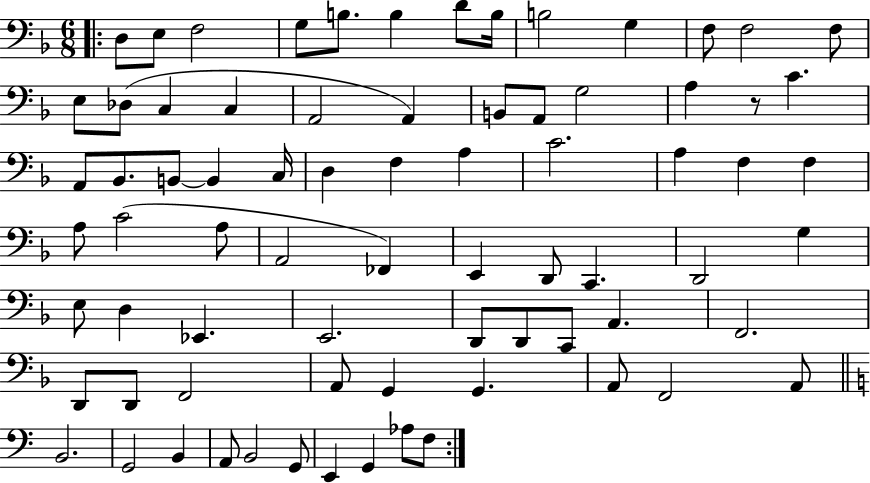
{
  \clef bass
  \numericTimeSignature
  \time 6/8
  \key f \major
  \repeat volta 2 { \bar ".|:" d8 e8 f2 | g8 b8. b4 d'8 b16 | b2 g4 | f8 f2 f8 | \break e8 des8( c4 c4 | a,2 a,4) | b,8 a,8 g2 | a4 r8 c'4. | \break a,8 bes,8. b,8~ b,4 c16 | d4 f4 a4 | c'2. | a4 f4 f4 | \break a8 c'2( a8 | a,2 fes,4) | e,4 d,8 c,4. | d,2 g4 | \break e8 d4 ees,4. | e,2. | d,8 d,8 c,8 a,4. | f,2. | \break d,8 d,8 f,2 | a,8 g,4 g,4. | a,8 f,2 a,8 | \bar "||" \break \key a \minor b,2. | g,2 b,4 | a,8 b,2 g,8 | e,4 g,4 aes8 f8 | \break }
}